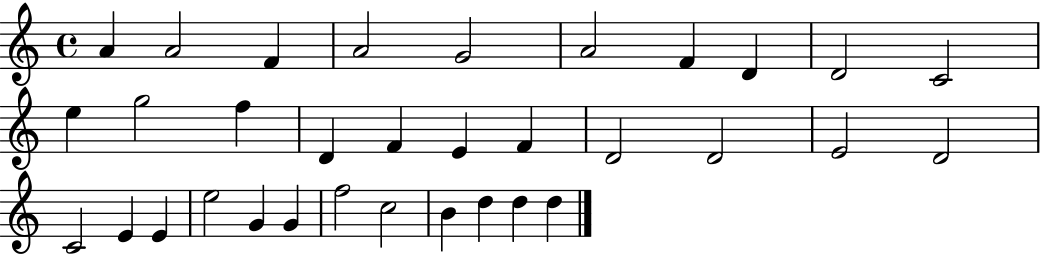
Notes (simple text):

A4/q A4/h F4/q A4/h G4/h A4/h F4/q D4/q D4/h C4/h E5/q G5/h F5/q D4/q F4/q E4/q F4/q D4/h D4/h E4/h D4/h C4/h E4/q E4/q E5/h G4/q G4/q F5/h C5/h B4/q D5/q D5/q D5/q